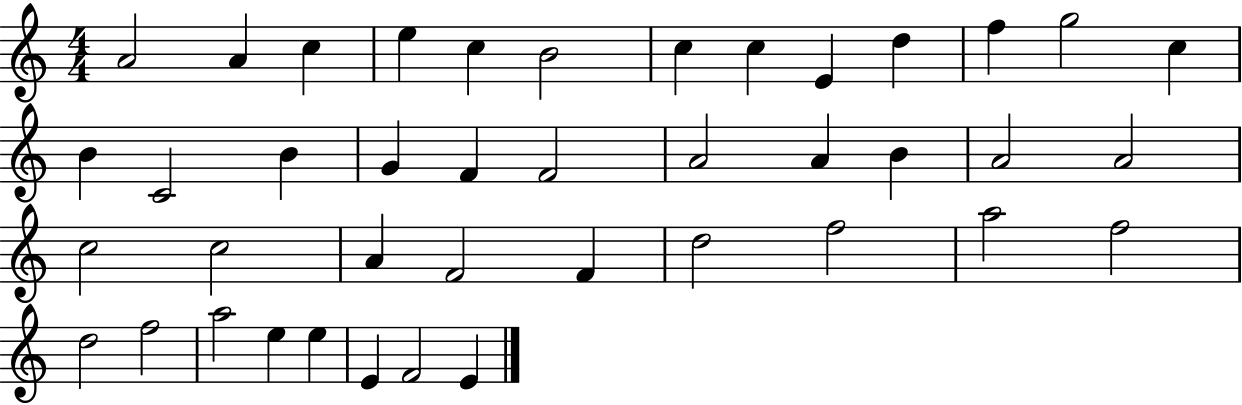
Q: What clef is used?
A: treble